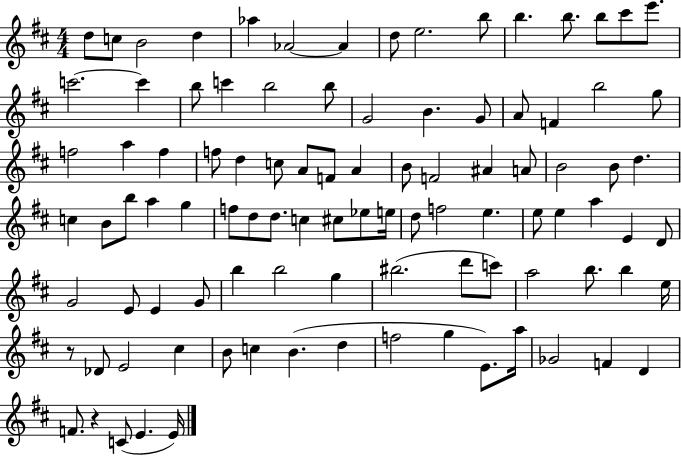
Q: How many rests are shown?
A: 2